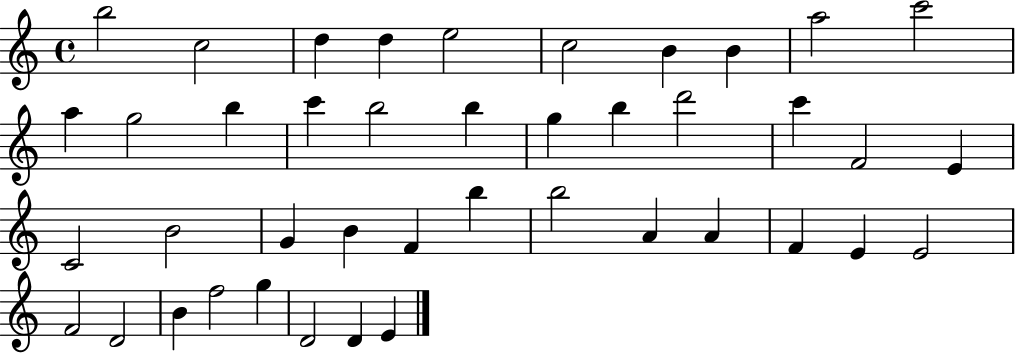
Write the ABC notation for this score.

X:1
T:
M:C
L:1/8
K:C
b4 c4 | d2 d2 e4 | c4 B2 B2 | a4 c'4 |
a2 g4 b2 | c'2 b4 b2 | g2 b2 d'4 | c'2 F4 E2 |
C4 B4 | G2 B2 F2 b2 | b4 A2 A2 | F2 E2 E4 |
F4 D4 | B2 f4 g2 | D4 D2 E2 |]